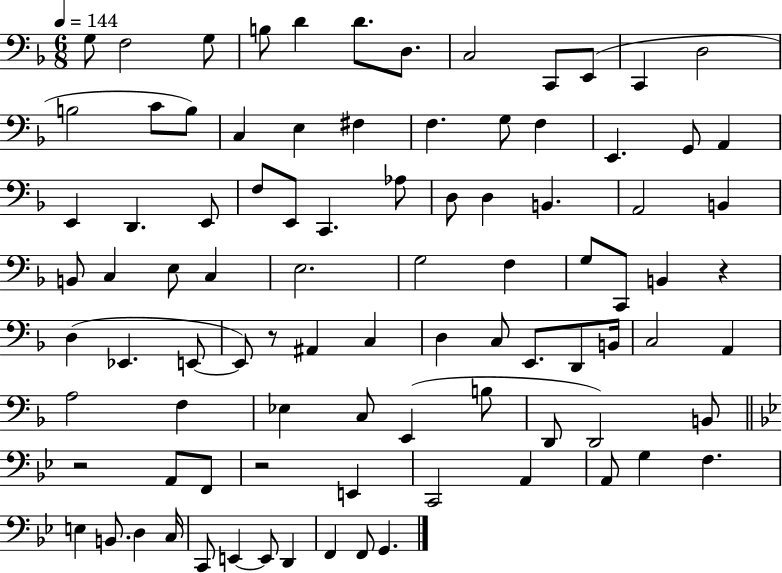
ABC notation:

X:1
T:
M:6/8
L:1/8
Q:1/4=144
K:F clef=bass
G, F,4 G, | =B, D2 D3/2 D,3/2 | C,4 C,, (E,, | C,,2 D,4 |
=B,4 C =B,) | C,2 E,2 ^F,2 | F,3 G, F,2 | E,,3 G,, A,,2 |
E,,2 D,,3 E,, | F, E,, C,,3 _A, | D, D,2 =B,,3 | A,,4 =B,,2 |
=B,, C,2 E, C,2 | E,6 | G,4 F,2 | G, C,, =B,,2 z2 |
(D,2 _E,,3 =E,,- | E,,) z ^A,,2 C,2 | D,2 C, E,,3/2 D,, =B,,/2 | C,4 A,,2 |
A,4 F,2 | _E,2 C, (=E,,2 =B, | D,, D,,4) =B,, ||
K:Bb clef=bass
z4 A,, F,, | z4 =E,,2 | C,,4 A,,2 | A,, G,2 F,3 |
=E,2 =B,,3/2 D,2 C,/2 | C,, =E,,2- =E,, D,,2 | F,,2 F,, G,,3 |]